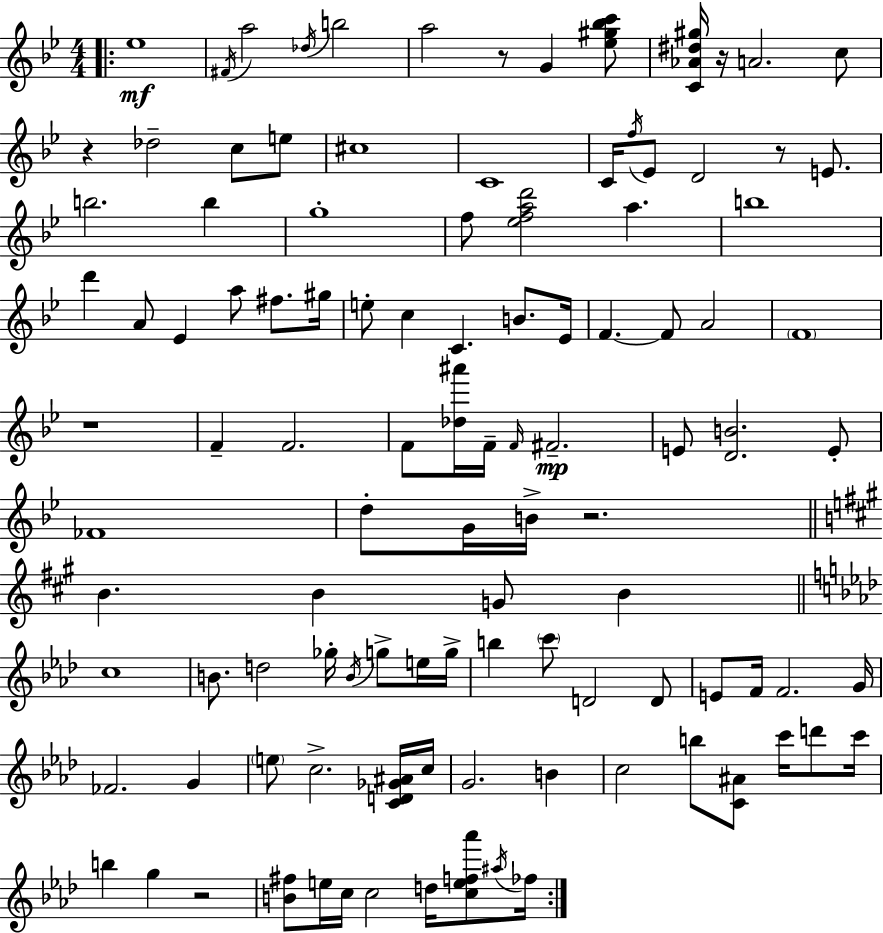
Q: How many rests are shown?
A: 7